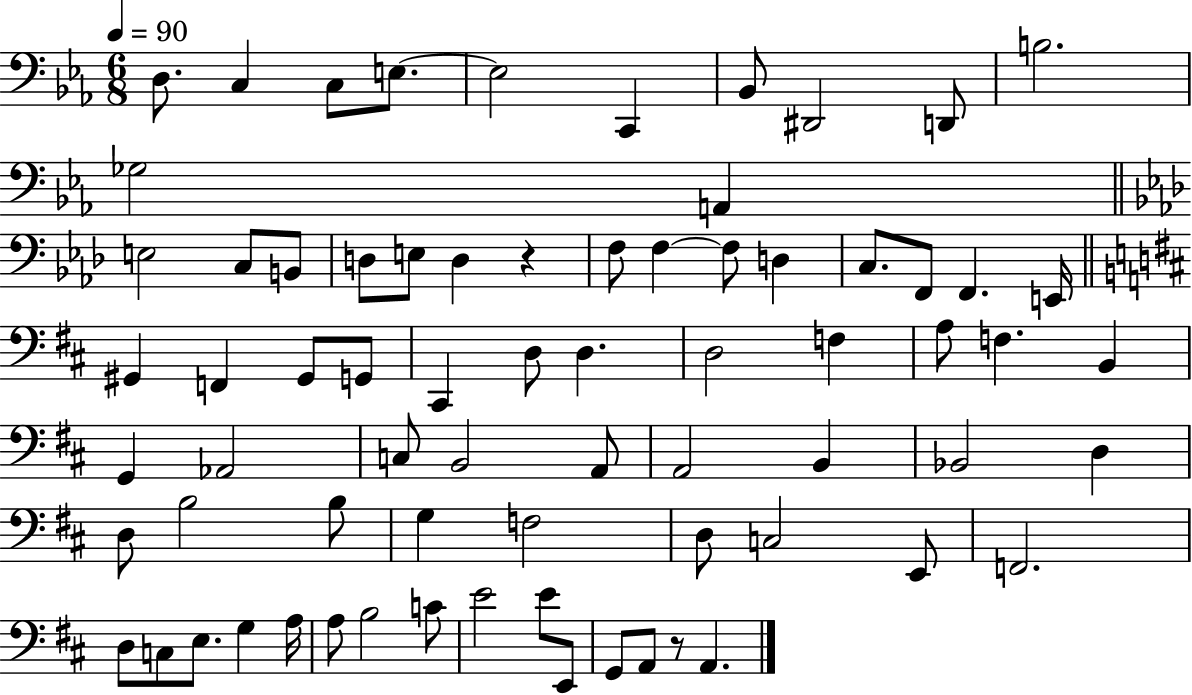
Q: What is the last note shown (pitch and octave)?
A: A2